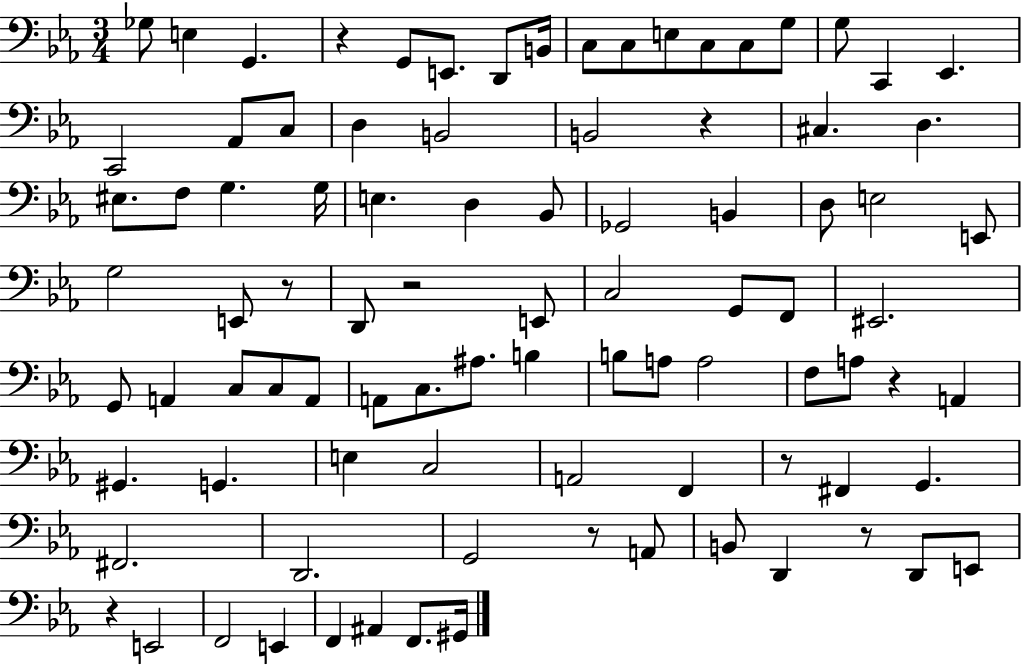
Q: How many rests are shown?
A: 9